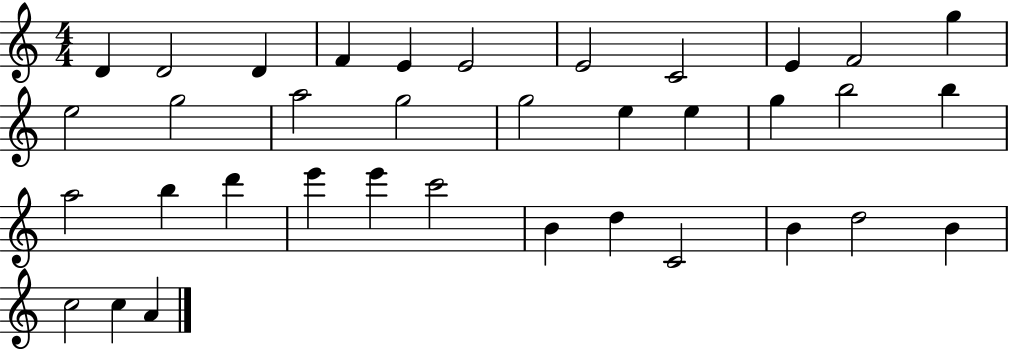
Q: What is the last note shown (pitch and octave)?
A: A4